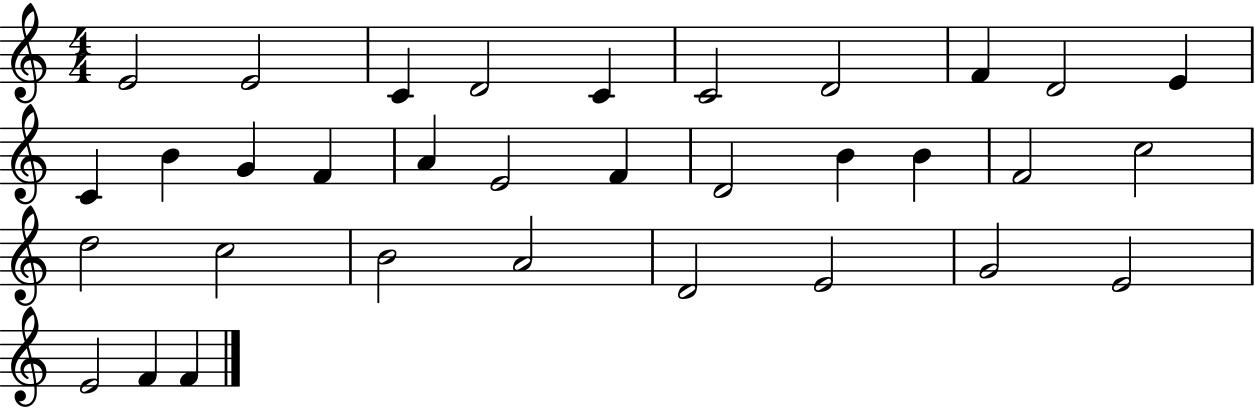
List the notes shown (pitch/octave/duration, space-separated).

E4/h E4/h C4/q D4/h C4/q C4/h D4/h F4/q D4/h E4/q C4/q B4/q G4/q F4/q A4/q E4/h F4/q D4/h B4/q B4/q F4/h C5/h D5/h C5/h B4/h A4/h D4/h E4/h G4/h E4/h E4/h F4/q F4/q